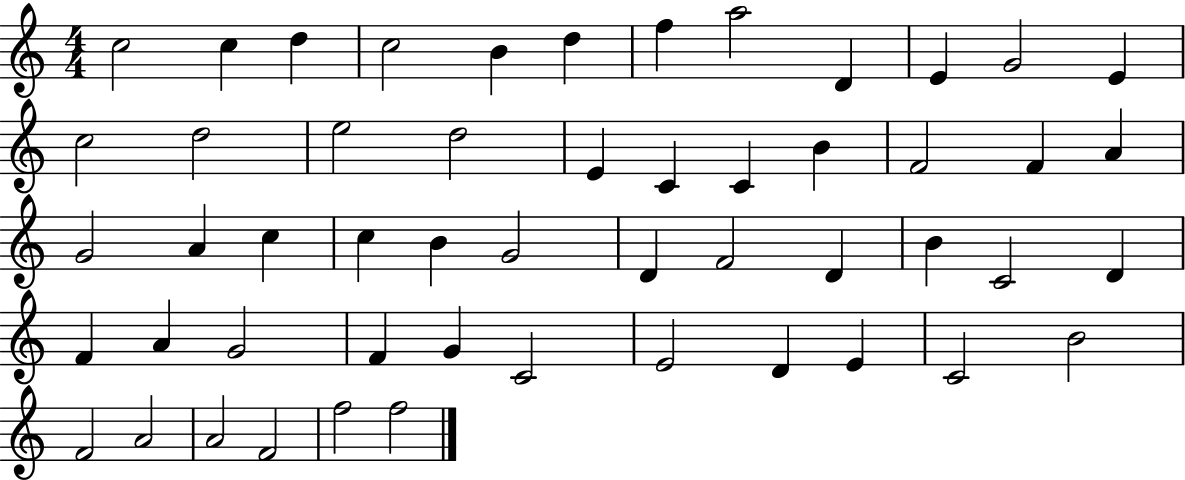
{
  \clef treble
  \numericTimeSignature
  \time 4/4
  \key c \major
  c''2 c''4 d''4 | c''2 b'4 d''4 | f''4 a''2 d'4 | e'4 g'2 e'4 | \break c''2 d''2 | e''2 d''2 | e'4 c'4 c'4 b'4 | f'2 f'4 a'4 | \break g'2 a'4 c''4 | c''4 b'4 g'2 | d'4 f'2 d'4 | b'4 c'2 d'4 | \break f'4 a'4 g'2 | f'4 g'4 c'2 | e'2 d'4 e'4 | c'2 b'2 | \break f'2 a'2 | a'2 f'2 | f''2 f''2 | \bar "|."
}